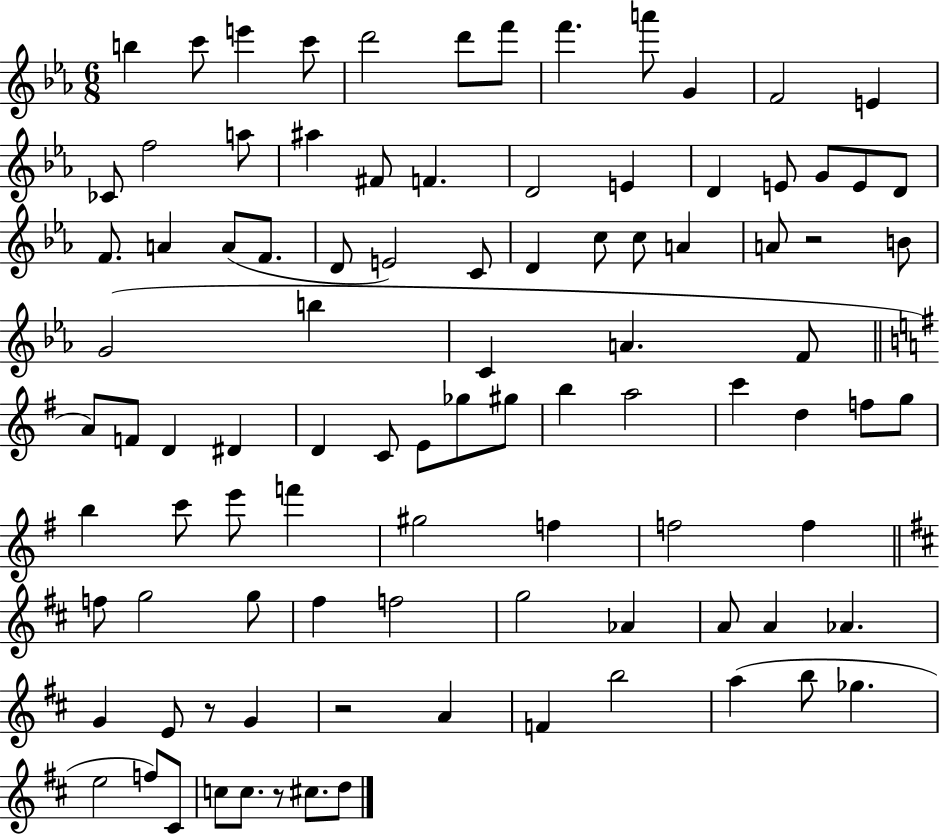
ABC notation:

X:1
T:
M:6/8
L:1/8
K:Eb
=b2 c' =e'2 c' | d'4 d' f' | f'3 =a' G2 | F4 =E2 |
_C f4 =a | ^a2 ^F =F3 | D4 =E2 | D2 =E G =E D |
F3/2 =A2 (=A F3/2 | D =E4) C | D2 c c =A2 | =A z4 =B |
(G4 =b2 | C2 =A3 F ||
K:G
A) =F D2 ^D2 | D2 C E _g ^g | b2 a4 | c'2 d2 =f g |
b2 c' e' =f'2 | ^g4 =f2 | =f4 =f2 ||
K:D
=f g4 g | f2 =f4 | g4 _A2 | A A2 _A3 |
G2 E z G2 | z4 A2 | =F2 b4 | (a2 b _g3 |
e4 =f) C | =c =c3/2 z ^c3/2 d |]